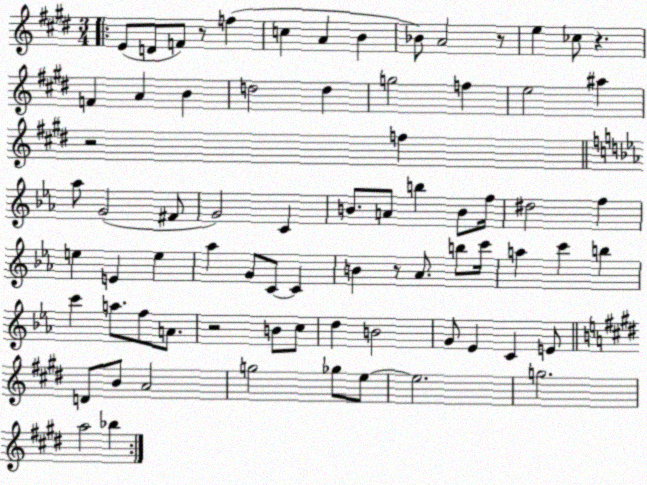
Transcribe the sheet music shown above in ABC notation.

X:1
T:
M:3/4
L:1/8
K:E
|: (E =D =F) z (=f2 | =c2 A2 B2 | _B) A4 z | e2 _c z3 |
=F2 A2 B2 | =d4 =d2 | =g4 =f2 | e4 ^a2 |
z4 =f2 ||
K:Eb
a (G4 ^F | G4) C2 | =B3/2 =A =b2 =B f/2 | ^d4 f2 |
=e2 =E2 =e2 | a2 G C- C2 | =B2 z A3/2 =b c'/2 | =a2 c'2 =b2 |
c'2 =a3/2 f =A3/2 | z4 =B c | d2 =B4 | G E2 C2 =E ||
K:E
=D B A4 | =g4 _g e- | e6 | =g6 |
a4 _b2 :|